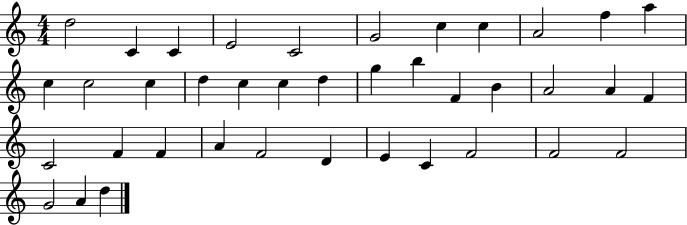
D5/h C4/q C4/q E4/h C4/h G4/h C5/q C5/q A4/h F5/q A5/q C5/q C5/h C5/q D5/q C5/q C5/q D5/q G5/q B5/q F4/q B4/q A4/h A4/q F4/q C4/h F4/q F4/q A4/q F4/h D4/q E4/q C4/q F4/h F4/h F4/h G4/h A4/q D5/q